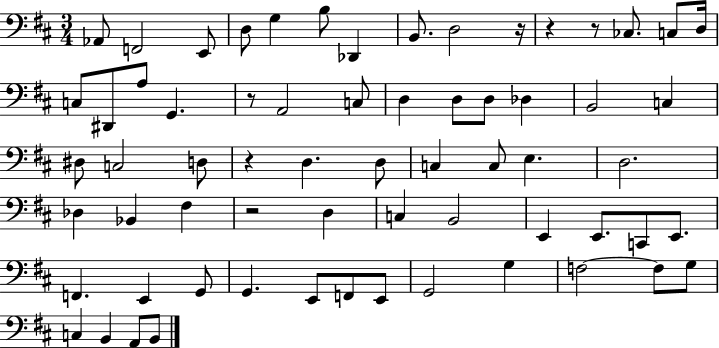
{
  \clef bass
  \numericTimeSignature
  \time 3/4
  \key d \major
  aes,8 f,2 e,8 | d8 g4 b8 des,4 | b,8. d2 r16 | r4 r8 ces8. c8 d16 | \break c8 dis,8 a8 g,4. | r8 a,2 c8 | d4 d8 d8 des4 | b,2 c4 | \break dis8 c2 d8 | r4 d4. d8 | c4 c8 e4. | d2. | \break des4 bes,4 fis4 | r2 d4 | c4 b,2 | e,4 e,8. c,8 e,8. | \break f,4. e,4 g,8 | g,4. e,8 f,8 e,8 | g,2 g4 | f2~ f8 g8 | \break c4 b,4 a,8 b,8 | \bar "|."
}